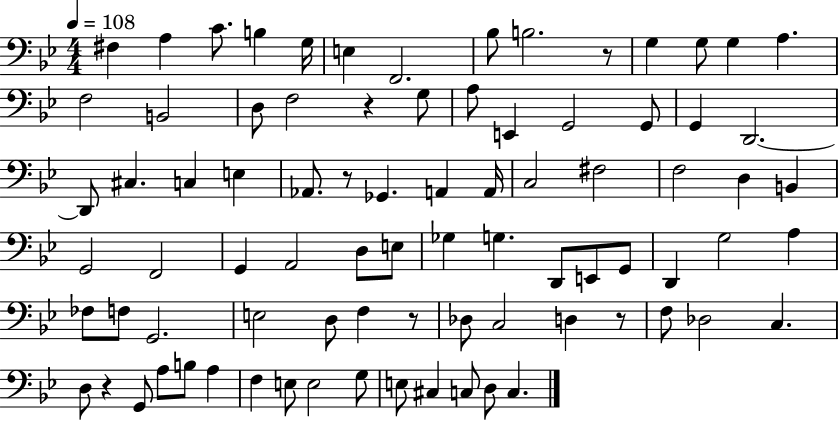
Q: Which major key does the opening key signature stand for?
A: Bb major